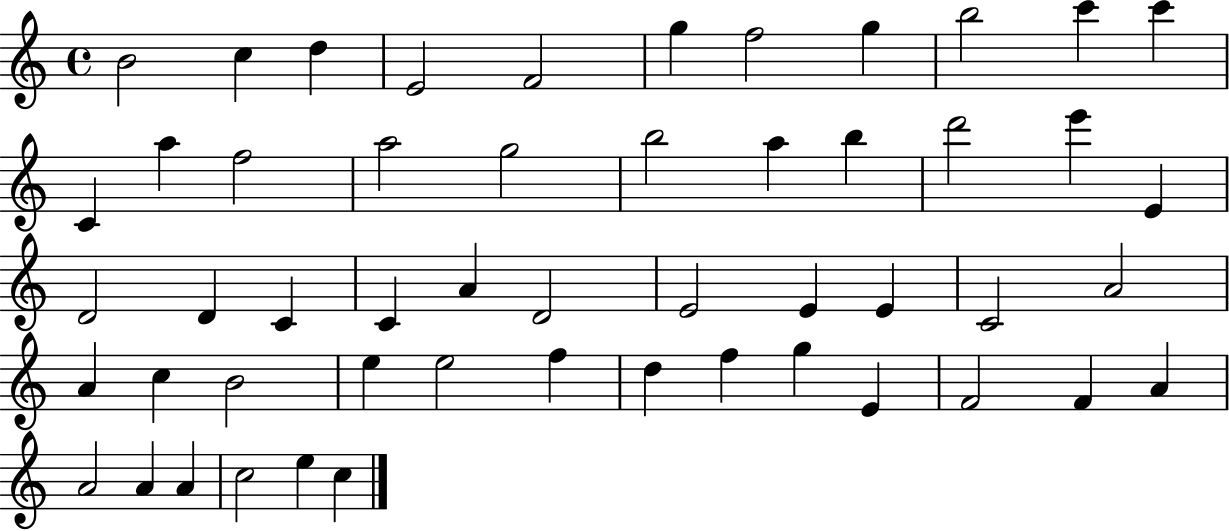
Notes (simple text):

B4/h C5/q D5/q E4/h F4/h G5/q F5/h G5/q B5/h C6/q C6/q C4/q A5/q F5/h A5/h G5/h B5/h A5/q B5/q D6/h E6/q E4/q D4/h D4/q C4/q C4/q A4/q D4/h E4/h E4/q E4/q C4/h A4/h A4/q C5/q B4/h E5/q E5/h F5/q D5/q F5/q G5/q E4/q F4/h F4/q A4/q A4/h A4/q A4/q C5/h E5/q C5/q